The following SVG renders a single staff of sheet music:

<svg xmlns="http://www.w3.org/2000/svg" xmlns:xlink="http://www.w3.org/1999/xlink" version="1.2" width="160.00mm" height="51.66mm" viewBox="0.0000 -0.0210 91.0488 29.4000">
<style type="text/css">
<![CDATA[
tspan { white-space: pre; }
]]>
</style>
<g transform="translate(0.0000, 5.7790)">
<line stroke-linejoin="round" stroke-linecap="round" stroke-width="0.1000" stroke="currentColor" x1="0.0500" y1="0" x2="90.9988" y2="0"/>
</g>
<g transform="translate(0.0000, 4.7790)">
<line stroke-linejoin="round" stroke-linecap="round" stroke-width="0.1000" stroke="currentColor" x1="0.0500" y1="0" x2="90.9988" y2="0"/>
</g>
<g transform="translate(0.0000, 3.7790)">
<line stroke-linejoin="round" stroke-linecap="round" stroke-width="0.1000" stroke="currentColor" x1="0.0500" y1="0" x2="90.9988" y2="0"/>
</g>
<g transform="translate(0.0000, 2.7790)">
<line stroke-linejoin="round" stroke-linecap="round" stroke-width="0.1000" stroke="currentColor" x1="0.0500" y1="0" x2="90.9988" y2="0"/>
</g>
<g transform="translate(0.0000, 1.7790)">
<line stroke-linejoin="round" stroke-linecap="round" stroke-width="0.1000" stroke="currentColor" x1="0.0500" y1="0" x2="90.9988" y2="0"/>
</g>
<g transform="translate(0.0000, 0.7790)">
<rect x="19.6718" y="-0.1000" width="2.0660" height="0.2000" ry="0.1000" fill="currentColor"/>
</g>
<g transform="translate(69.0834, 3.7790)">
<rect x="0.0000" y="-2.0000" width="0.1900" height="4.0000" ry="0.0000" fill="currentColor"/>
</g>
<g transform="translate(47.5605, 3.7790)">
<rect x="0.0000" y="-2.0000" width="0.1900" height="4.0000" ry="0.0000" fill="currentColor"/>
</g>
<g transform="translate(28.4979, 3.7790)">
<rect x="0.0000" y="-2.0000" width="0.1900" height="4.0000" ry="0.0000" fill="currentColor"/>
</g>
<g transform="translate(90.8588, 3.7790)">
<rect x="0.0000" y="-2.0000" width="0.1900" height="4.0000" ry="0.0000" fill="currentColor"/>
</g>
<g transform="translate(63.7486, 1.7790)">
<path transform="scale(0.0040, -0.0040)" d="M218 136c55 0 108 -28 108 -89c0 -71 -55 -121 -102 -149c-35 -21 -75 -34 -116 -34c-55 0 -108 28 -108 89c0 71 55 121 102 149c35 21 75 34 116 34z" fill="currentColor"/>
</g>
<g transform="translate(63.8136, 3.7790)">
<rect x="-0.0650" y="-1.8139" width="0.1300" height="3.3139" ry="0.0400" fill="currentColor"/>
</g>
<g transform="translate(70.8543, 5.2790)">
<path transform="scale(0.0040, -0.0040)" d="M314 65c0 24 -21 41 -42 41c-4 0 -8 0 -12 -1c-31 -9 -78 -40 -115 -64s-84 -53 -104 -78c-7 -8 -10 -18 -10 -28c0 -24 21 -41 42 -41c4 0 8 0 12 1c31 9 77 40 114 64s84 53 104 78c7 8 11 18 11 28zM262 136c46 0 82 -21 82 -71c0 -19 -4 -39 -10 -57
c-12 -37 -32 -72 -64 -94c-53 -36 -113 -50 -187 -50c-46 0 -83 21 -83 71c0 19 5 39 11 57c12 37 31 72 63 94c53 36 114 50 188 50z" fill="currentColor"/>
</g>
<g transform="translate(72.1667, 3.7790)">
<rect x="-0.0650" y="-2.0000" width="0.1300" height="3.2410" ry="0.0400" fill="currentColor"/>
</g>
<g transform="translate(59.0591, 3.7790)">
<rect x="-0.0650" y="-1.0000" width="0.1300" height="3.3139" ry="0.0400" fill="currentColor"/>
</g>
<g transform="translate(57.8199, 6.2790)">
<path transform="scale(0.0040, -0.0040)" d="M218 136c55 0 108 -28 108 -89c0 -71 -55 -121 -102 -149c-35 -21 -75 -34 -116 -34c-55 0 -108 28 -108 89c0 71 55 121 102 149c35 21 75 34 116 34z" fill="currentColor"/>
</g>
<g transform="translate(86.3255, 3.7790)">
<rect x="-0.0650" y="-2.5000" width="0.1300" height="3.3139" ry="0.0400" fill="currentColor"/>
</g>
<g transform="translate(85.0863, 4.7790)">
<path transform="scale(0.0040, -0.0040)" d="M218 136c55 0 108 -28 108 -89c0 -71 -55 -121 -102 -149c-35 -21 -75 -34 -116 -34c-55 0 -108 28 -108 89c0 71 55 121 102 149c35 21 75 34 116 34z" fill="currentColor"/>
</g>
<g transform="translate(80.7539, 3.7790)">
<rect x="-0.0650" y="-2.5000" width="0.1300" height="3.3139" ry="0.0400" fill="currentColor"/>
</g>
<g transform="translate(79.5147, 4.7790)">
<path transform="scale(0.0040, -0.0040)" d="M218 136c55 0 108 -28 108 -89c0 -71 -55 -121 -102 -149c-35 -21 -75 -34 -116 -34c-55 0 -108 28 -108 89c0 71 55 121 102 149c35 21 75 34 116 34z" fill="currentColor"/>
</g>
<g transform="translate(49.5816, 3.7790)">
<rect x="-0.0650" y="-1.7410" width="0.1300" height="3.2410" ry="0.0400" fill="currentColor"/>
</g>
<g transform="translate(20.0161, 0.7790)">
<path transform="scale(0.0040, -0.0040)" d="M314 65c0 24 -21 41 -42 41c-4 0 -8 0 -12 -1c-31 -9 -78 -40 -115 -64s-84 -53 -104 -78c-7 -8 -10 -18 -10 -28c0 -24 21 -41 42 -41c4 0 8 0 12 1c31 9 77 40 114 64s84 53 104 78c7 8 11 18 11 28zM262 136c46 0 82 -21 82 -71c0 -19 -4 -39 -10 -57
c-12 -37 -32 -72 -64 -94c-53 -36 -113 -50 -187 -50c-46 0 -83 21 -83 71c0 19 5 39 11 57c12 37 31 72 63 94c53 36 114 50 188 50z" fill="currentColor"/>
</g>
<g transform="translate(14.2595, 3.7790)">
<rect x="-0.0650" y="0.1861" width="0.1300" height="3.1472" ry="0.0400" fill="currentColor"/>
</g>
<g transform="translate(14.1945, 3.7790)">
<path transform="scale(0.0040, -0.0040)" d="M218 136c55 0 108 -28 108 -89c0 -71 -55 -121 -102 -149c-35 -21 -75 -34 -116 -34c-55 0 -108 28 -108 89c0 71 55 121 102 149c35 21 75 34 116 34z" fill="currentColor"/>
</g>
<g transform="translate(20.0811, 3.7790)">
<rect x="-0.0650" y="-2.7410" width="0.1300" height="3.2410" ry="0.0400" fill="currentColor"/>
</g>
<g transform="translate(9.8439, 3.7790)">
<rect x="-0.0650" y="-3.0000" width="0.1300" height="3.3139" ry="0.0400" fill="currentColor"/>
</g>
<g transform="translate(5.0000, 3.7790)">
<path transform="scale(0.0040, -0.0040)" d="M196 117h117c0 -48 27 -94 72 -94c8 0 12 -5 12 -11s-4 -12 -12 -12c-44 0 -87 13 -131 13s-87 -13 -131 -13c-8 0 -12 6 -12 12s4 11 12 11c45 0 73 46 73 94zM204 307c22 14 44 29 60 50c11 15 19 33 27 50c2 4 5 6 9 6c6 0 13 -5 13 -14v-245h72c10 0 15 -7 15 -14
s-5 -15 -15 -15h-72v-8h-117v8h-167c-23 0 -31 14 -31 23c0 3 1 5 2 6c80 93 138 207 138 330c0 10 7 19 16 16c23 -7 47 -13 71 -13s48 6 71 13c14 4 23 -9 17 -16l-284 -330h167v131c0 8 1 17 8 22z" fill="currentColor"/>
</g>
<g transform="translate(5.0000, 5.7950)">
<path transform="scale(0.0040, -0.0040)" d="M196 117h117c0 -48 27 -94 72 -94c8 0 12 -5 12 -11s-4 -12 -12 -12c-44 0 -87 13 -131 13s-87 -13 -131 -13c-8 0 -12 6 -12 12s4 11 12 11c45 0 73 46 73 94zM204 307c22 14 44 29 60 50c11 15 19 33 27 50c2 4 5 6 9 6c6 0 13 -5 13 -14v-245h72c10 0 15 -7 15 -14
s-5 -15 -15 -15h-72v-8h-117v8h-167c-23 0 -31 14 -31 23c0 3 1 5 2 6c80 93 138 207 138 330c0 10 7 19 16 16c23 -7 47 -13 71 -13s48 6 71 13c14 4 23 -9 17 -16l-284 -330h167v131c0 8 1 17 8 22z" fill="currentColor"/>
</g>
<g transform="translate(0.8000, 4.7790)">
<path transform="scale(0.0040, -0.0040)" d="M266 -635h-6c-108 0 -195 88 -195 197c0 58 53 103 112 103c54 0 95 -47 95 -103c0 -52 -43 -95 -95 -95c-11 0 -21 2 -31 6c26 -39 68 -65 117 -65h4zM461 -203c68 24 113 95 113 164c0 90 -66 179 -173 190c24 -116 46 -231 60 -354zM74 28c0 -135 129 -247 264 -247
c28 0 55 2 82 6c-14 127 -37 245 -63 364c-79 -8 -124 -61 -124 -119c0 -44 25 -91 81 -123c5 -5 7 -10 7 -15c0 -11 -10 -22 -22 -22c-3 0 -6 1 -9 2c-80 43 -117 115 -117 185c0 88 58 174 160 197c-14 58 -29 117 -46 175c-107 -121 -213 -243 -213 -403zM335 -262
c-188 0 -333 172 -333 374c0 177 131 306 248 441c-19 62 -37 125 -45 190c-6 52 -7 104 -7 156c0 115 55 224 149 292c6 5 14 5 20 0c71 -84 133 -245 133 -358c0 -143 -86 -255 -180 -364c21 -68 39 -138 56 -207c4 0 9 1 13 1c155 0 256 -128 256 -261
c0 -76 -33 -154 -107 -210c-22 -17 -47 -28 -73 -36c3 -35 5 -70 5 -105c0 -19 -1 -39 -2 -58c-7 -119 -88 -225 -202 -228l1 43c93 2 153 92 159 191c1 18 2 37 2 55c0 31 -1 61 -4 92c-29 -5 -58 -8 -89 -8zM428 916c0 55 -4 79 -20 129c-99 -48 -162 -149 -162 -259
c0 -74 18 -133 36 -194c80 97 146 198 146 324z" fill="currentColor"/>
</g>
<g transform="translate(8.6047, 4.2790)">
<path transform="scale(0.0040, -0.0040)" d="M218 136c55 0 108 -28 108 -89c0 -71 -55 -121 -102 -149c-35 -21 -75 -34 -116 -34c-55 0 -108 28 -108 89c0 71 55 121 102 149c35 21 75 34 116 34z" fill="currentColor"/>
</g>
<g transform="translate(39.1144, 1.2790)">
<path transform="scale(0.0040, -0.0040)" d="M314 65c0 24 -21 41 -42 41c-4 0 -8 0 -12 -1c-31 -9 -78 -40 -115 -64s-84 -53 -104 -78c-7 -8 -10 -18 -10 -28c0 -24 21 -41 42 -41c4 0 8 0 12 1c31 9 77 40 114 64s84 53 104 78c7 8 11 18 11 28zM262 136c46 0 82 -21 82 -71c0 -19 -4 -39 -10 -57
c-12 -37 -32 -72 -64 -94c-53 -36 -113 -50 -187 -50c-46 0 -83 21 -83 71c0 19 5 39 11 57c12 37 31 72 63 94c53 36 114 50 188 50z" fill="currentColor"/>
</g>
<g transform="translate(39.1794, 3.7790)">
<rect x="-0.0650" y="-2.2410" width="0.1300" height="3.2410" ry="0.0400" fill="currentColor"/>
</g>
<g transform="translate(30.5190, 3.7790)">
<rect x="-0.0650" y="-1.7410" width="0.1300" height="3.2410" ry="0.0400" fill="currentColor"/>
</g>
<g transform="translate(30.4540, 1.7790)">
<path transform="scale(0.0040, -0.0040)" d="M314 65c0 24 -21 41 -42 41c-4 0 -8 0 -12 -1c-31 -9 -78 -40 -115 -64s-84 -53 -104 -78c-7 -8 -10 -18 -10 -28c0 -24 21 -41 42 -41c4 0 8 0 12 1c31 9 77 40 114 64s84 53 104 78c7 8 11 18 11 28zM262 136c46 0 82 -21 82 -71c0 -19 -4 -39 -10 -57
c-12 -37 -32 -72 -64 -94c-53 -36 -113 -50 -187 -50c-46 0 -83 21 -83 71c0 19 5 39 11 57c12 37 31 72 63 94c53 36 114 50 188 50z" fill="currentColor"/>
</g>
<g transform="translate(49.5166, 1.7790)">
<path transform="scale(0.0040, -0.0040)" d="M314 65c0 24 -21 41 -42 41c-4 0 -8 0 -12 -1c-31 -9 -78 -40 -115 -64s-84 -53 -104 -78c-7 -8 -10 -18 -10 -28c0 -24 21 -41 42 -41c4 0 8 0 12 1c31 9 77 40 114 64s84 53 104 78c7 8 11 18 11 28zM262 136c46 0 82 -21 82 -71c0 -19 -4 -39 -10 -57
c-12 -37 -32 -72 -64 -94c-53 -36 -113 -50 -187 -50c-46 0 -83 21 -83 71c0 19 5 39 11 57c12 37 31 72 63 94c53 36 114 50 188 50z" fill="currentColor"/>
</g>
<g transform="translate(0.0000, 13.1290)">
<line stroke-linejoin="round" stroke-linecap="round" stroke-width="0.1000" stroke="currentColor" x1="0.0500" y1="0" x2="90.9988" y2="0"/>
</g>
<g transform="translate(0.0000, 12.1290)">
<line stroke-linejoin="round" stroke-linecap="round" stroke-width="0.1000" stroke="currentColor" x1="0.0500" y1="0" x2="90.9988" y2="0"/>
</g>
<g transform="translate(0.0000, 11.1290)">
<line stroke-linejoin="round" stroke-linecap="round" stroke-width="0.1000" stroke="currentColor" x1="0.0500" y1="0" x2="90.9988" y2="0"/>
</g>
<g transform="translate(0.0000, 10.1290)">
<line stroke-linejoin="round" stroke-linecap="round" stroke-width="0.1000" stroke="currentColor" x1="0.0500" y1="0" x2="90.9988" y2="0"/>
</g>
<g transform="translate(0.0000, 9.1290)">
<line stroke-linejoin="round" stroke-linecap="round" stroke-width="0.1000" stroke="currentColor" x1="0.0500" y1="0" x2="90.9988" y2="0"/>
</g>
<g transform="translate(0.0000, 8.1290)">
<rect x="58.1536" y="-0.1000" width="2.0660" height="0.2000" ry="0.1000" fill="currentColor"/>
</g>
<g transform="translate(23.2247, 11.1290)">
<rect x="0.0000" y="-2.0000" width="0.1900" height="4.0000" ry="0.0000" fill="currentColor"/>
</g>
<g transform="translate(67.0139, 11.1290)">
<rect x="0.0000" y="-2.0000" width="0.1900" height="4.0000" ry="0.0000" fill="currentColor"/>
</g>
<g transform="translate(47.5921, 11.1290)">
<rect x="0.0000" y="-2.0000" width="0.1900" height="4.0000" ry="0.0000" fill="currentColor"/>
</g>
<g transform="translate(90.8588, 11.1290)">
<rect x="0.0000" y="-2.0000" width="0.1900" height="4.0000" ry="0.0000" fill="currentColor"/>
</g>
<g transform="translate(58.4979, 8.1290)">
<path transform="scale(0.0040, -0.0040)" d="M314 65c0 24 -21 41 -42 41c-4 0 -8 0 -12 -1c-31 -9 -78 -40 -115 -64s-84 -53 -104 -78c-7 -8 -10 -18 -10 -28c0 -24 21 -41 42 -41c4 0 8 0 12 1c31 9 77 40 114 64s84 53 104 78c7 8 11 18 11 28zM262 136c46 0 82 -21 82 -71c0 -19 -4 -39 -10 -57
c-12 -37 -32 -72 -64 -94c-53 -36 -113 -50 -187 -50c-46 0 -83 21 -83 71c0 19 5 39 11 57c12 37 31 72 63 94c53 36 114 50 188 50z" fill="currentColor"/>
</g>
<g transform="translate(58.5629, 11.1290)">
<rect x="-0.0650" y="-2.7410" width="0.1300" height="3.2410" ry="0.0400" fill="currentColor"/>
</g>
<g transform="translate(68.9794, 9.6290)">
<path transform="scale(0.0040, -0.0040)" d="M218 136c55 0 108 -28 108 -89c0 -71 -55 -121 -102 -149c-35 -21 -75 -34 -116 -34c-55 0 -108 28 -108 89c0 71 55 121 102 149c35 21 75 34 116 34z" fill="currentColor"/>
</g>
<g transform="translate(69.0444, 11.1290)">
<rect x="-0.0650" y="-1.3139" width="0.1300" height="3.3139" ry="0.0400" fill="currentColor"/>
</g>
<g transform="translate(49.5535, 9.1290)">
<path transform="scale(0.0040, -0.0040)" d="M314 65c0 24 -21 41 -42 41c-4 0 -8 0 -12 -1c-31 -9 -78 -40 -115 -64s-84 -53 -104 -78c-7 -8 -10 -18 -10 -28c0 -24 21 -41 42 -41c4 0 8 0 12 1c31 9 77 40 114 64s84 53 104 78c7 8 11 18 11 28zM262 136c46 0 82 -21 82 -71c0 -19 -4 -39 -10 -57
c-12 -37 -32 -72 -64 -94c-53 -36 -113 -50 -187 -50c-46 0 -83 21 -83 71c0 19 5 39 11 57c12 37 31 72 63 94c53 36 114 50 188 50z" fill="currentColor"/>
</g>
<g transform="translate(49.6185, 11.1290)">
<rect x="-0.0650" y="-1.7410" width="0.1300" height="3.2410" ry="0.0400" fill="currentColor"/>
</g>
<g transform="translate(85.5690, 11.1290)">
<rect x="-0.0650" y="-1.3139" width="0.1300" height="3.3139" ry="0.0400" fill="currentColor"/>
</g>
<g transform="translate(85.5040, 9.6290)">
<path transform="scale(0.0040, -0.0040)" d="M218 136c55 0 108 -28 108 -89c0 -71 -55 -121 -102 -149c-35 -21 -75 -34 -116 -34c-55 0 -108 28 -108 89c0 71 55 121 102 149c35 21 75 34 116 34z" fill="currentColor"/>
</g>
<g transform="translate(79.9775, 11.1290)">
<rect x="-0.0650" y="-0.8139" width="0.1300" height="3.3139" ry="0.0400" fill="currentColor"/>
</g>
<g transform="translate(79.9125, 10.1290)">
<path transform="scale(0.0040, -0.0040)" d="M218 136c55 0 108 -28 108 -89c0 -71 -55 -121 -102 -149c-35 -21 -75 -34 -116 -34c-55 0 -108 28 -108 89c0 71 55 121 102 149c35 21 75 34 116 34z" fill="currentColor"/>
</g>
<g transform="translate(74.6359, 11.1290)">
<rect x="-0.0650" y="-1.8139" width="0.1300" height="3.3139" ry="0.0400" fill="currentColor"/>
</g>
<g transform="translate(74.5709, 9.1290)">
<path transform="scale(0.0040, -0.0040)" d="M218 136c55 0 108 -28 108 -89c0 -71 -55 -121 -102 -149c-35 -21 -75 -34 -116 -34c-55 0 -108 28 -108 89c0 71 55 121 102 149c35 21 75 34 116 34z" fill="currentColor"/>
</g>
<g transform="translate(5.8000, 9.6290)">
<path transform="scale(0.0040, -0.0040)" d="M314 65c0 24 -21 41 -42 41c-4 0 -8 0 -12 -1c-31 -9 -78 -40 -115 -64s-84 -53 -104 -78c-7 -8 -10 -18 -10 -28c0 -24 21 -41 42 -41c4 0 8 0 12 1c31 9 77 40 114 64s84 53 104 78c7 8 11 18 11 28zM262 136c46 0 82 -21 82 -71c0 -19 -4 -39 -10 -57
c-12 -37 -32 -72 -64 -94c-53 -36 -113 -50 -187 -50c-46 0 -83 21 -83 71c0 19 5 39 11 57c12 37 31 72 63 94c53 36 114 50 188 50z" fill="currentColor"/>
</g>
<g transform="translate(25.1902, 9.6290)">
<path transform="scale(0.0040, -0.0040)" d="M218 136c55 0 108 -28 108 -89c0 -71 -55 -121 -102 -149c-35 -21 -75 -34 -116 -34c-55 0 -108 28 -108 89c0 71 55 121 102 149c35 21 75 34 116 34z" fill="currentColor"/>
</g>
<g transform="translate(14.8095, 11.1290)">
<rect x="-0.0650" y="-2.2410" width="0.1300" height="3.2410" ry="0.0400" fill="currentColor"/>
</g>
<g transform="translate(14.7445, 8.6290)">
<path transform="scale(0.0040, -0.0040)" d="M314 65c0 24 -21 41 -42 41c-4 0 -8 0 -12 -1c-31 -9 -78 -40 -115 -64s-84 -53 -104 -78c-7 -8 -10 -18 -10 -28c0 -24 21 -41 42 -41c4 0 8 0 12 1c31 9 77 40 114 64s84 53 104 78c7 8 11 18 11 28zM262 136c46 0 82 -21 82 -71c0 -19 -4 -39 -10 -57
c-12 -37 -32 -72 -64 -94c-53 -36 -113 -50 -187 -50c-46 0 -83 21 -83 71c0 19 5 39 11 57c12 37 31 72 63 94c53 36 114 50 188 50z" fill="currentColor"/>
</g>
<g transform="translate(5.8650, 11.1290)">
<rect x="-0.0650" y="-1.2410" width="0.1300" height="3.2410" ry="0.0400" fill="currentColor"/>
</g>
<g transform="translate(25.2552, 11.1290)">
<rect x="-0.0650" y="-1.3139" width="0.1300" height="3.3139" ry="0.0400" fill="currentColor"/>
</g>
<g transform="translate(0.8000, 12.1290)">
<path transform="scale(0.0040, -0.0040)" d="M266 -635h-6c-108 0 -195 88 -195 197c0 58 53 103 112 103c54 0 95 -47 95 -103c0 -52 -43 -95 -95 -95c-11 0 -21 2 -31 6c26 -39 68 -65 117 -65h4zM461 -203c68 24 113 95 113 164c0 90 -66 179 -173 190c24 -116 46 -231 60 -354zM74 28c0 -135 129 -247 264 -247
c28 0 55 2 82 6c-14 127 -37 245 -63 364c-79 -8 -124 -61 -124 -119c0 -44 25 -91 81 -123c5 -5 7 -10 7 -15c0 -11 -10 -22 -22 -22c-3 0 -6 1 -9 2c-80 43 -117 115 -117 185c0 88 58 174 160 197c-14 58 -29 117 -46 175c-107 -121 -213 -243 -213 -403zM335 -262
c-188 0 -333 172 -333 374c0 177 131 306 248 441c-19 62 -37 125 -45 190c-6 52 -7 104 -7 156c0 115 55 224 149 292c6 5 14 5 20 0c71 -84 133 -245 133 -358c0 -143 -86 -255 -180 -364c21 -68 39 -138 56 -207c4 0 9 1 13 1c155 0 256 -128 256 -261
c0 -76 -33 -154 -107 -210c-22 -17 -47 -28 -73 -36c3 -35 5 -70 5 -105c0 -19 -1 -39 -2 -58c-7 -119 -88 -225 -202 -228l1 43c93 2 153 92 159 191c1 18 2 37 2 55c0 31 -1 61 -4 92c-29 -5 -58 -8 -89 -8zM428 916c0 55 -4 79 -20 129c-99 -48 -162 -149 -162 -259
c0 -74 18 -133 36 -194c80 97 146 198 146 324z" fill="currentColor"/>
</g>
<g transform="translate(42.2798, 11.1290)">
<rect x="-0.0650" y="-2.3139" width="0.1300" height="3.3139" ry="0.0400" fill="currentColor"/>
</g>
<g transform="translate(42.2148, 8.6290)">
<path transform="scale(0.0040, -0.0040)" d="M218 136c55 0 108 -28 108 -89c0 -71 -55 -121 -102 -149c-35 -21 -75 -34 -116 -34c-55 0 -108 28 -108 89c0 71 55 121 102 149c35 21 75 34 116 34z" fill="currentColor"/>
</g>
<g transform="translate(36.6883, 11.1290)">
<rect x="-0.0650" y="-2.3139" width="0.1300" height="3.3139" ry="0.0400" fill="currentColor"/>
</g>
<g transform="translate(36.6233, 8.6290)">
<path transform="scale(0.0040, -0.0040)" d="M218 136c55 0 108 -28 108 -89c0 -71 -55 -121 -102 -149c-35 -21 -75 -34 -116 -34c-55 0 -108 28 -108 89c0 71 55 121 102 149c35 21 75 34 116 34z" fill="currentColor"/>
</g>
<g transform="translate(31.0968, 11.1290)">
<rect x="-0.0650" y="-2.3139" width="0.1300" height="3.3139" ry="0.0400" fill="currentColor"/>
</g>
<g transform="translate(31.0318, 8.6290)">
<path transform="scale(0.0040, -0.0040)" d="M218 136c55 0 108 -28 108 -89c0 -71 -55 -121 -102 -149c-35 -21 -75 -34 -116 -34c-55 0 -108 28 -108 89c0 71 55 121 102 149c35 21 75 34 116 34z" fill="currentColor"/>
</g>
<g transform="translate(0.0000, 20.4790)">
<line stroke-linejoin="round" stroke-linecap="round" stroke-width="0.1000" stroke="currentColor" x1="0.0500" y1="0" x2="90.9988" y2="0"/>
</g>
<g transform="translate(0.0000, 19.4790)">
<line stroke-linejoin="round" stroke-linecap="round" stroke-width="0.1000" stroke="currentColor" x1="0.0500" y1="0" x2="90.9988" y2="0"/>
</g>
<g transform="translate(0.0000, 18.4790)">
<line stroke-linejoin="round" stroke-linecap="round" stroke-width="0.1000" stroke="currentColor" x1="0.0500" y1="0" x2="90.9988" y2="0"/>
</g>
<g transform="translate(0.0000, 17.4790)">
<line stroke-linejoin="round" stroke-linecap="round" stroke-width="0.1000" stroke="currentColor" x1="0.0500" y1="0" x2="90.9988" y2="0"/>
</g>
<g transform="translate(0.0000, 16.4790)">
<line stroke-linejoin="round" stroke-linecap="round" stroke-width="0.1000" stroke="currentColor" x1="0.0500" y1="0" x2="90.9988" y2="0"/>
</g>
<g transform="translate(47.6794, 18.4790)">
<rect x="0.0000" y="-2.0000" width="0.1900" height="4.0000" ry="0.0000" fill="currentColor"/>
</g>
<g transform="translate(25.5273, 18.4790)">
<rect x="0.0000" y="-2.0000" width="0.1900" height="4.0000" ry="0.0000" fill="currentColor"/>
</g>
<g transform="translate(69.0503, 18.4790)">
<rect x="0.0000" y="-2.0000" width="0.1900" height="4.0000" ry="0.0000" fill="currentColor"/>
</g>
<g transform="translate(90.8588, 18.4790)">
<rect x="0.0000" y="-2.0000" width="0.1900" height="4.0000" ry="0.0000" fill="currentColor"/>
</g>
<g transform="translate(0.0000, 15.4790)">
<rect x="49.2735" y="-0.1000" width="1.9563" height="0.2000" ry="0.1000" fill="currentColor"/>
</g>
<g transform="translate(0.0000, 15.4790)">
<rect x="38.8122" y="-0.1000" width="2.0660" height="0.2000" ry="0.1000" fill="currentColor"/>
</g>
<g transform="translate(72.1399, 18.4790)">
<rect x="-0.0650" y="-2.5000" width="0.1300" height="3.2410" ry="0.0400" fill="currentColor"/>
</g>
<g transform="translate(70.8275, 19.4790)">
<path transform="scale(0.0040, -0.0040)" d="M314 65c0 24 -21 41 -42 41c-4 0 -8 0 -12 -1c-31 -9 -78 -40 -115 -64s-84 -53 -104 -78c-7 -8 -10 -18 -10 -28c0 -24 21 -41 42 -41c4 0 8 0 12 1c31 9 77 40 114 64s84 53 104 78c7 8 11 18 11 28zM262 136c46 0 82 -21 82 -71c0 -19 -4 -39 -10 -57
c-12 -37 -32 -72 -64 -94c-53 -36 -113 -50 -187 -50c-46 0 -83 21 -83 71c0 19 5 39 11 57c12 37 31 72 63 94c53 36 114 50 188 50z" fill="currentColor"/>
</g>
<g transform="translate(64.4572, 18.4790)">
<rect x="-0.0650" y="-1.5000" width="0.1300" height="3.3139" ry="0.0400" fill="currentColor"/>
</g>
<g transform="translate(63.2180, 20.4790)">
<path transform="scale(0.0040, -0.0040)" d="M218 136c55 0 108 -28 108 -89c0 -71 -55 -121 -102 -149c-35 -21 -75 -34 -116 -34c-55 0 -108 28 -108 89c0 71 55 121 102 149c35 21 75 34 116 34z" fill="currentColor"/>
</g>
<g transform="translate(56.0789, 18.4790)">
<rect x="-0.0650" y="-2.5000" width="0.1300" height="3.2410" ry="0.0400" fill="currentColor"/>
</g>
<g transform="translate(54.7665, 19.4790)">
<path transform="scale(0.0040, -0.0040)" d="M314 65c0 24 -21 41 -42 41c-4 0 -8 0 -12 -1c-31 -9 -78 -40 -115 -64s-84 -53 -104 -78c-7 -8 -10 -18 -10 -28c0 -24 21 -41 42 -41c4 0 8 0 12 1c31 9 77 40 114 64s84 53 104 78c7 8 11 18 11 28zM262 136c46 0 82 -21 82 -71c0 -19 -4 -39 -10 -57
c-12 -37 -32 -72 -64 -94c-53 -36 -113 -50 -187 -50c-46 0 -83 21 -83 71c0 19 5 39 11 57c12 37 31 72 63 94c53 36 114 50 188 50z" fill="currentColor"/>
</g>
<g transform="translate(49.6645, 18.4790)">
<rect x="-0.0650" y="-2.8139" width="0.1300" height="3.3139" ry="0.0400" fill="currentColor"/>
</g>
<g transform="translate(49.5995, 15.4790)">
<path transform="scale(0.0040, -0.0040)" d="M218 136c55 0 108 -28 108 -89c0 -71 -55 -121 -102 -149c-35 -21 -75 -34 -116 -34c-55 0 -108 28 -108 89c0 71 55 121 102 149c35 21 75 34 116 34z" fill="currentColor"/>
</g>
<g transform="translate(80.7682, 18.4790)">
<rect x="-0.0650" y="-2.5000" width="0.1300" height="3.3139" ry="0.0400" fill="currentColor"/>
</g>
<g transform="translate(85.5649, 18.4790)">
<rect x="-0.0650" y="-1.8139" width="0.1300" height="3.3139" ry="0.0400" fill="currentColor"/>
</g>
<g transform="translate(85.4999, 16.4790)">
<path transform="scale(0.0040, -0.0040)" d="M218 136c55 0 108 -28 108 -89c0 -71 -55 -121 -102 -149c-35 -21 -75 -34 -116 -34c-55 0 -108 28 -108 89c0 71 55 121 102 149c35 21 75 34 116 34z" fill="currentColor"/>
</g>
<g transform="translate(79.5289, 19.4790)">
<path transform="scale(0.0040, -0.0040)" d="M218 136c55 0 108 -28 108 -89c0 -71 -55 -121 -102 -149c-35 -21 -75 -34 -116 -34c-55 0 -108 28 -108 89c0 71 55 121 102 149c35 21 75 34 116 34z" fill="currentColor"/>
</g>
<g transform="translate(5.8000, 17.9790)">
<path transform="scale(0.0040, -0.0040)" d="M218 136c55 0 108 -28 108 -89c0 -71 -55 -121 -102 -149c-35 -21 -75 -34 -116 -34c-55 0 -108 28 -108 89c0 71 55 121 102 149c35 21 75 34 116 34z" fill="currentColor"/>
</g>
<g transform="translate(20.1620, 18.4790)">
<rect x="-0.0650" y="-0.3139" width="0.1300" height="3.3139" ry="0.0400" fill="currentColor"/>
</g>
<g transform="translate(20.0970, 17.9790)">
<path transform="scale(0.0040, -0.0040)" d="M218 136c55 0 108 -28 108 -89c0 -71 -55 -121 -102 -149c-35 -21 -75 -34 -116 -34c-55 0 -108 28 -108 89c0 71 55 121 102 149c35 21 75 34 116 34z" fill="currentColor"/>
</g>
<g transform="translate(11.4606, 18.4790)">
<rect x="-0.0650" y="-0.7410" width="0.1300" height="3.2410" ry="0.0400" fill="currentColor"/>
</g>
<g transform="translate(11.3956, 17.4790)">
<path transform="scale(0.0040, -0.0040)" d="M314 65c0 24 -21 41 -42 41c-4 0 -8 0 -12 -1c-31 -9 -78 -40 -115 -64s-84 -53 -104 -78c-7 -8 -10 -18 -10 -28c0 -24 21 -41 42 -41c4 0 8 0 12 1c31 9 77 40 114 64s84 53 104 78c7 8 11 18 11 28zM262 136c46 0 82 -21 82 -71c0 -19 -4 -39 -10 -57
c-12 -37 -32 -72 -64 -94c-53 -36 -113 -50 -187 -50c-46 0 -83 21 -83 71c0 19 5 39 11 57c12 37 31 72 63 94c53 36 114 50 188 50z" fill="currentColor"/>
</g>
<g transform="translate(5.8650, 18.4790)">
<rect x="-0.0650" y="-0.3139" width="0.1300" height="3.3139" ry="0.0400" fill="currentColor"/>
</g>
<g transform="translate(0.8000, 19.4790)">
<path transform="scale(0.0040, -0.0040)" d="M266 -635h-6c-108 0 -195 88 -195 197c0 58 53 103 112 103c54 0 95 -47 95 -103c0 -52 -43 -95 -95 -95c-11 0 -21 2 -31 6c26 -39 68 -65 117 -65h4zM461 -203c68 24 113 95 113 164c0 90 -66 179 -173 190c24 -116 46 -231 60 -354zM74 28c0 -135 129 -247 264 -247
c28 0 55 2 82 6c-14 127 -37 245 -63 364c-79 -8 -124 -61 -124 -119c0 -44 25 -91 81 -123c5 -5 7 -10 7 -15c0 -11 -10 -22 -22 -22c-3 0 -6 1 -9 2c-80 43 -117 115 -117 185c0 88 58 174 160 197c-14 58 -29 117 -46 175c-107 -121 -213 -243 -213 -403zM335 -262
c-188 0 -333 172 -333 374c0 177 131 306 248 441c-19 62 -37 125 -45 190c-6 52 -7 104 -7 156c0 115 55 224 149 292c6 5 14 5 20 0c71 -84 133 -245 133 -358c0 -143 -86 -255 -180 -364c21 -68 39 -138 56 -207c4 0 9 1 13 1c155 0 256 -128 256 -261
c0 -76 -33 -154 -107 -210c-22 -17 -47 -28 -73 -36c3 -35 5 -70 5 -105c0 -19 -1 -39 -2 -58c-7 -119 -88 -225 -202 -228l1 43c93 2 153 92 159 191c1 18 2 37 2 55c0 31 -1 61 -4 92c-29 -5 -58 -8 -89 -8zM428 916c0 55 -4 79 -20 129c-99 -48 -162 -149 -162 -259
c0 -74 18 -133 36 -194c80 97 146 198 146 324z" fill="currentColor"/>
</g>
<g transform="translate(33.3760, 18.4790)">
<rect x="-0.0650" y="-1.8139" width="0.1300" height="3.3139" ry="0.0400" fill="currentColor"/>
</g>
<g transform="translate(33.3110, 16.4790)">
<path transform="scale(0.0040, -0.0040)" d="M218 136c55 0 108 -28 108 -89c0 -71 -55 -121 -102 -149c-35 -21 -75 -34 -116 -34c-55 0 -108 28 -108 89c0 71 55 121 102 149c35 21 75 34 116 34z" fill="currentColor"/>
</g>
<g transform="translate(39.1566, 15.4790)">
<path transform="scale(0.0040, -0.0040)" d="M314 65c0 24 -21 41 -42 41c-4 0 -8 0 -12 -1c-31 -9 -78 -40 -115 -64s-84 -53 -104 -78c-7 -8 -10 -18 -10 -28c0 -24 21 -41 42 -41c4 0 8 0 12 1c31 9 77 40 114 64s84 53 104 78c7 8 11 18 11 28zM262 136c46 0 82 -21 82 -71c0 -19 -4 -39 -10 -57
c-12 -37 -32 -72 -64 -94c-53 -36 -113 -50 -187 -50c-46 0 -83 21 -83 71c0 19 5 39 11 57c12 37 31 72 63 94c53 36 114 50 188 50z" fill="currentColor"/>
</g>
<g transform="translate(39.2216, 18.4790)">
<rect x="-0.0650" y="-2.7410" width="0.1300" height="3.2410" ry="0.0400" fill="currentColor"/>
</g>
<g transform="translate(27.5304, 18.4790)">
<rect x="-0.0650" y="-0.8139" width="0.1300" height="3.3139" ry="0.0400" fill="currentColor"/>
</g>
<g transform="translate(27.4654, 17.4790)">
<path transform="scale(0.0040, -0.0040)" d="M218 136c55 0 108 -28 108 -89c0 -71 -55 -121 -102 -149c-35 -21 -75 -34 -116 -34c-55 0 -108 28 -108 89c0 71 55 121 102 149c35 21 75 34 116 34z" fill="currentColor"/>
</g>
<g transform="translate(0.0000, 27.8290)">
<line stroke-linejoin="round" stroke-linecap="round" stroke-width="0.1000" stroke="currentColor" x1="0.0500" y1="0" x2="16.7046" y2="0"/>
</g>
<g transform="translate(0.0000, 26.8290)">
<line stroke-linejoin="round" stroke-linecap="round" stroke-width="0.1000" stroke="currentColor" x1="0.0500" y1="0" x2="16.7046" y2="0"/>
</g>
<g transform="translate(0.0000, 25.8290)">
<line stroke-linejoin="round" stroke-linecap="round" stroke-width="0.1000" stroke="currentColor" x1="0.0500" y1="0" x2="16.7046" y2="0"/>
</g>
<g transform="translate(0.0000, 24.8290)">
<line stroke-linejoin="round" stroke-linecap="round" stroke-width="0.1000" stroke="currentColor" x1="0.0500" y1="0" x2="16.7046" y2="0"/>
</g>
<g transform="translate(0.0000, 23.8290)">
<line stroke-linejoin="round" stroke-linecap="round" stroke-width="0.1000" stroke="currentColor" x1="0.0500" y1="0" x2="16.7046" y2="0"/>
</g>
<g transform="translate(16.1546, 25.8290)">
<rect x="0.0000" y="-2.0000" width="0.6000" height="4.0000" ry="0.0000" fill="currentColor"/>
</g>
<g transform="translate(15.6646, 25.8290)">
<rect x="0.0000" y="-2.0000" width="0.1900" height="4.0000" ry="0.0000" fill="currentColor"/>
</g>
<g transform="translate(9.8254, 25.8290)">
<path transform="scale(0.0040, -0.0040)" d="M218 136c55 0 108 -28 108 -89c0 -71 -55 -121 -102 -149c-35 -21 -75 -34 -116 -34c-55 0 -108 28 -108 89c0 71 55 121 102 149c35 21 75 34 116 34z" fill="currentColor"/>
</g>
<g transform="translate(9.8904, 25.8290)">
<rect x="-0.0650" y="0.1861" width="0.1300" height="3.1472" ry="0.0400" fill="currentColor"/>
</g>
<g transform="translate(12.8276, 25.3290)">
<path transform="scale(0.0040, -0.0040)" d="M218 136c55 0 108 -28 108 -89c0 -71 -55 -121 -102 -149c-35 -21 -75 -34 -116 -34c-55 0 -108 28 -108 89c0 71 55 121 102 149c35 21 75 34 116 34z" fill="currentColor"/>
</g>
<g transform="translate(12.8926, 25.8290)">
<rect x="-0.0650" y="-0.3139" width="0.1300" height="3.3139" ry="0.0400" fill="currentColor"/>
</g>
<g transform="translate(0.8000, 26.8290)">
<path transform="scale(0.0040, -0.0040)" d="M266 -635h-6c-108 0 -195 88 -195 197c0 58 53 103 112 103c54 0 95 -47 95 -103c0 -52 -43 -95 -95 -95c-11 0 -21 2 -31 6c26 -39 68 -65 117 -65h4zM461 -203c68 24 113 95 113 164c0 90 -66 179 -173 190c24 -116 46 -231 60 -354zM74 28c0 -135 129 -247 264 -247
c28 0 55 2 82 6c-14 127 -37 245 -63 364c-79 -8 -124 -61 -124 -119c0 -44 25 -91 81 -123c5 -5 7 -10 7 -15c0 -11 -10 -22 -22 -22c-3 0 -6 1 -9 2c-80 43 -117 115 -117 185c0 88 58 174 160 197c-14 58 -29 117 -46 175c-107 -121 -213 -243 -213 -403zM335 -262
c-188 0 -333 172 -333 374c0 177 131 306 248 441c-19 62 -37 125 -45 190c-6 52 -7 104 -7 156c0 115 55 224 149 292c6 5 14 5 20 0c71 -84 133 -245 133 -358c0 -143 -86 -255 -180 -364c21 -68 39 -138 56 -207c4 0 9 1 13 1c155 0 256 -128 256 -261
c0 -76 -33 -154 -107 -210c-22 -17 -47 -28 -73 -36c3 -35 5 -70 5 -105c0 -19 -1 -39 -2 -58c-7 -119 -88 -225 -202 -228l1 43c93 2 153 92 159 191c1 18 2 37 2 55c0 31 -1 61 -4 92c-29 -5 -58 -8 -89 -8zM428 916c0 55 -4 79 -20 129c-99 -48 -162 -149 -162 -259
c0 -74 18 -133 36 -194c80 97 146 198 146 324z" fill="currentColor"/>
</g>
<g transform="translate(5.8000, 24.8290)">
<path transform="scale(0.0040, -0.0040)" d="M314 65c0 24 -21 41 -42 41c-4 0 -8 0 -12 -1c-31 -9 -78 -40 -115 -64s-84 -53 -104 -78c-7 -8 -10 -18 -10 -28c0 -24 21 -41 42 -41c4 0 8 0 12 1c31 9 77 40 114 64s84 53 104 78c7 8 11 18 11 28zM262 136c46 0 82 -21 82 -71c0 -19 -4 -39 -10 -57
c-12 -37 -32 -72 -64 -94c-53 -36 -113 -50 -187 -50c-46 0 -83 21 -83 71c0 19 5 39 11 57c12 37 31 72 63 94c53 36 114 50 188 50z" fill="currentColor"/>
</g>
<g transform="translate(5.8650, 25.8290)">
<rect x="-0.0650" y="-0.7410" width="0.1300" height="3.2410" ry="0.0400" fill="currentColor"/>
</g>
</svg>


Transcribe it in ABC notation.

X:1
T:
M:4/4
L:1/8
K:C
A2 B2 a4 | f4 g4 | f4 D2 f2 | F4 G2 G2 |
e4 g4 | e2 g2 g2 g2 | f4 a4 | e2 f2 d2 e2 |
c2 d4 c2 | d2 f2 a4 | a2 G4 E2 | G4 G2 f2 |
d4 B2 c2 |]